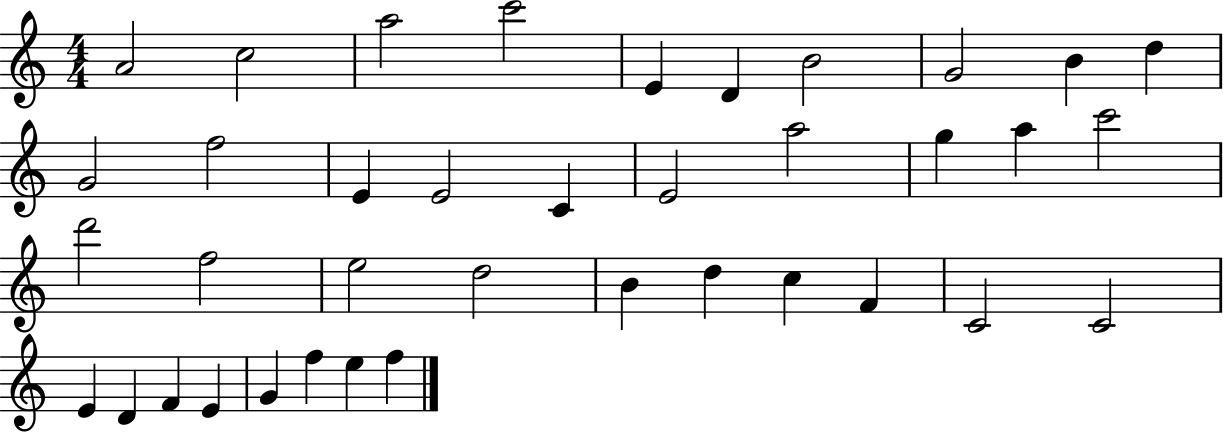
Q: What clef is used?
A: treble